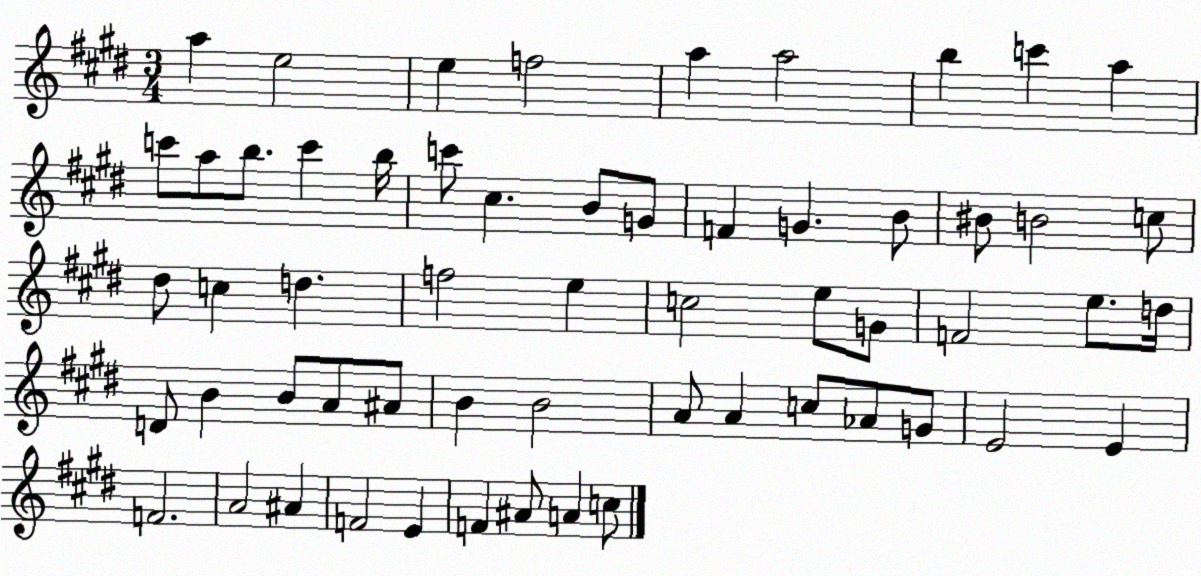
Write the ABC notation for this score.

X:1
T:
M:3/4
L:1/8
K:E
a2 e4 | e2 =f4 | a2 a4 | b2 =c'2 a2 |
=c' a b3/2 =c'2 b/2 | =c' ^c3 B =G | =F2 =G3 B | ^B =B4 =c |
d =c2 =d3 | =f4 e2 | =c4 e =G | =F4 e3/2 =d/2 |
=D B2 B A ^A | B2 B4 | A A2 =c _A =G | E4 E2 |
=F6 | A4 ^A2 | =F4 E2 | =F2 ^A =A2 =c |]